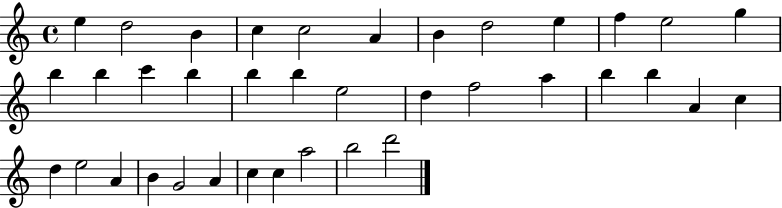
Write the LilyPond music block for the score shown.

{
  \clef treble
  \time 4/4
  \defaultTimeSignature
  \key c \major
  e''4 d''2 b'4 | c''4 c''2 a'4 | b'4 d''2 e''4 | f''4 e''2 g''4 | \break b''4 b''4 c'''4 b''4 | b''4 b''4 e''2 | d''4 f''2 a''4 | b''4 b''4 a'4 c''4 | \break d''4 e''2 a'4 | b'4 g'2 a'4 | c''4 c''4 a''2 | b''2 d'''2 | \break \bar "|."
}